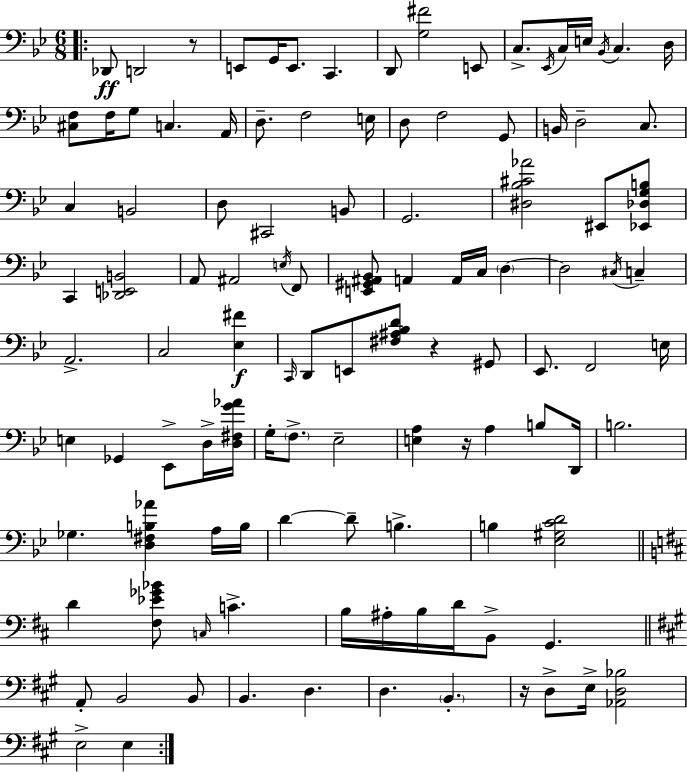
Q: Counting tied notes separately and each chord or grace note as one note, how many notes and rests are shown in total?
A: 112